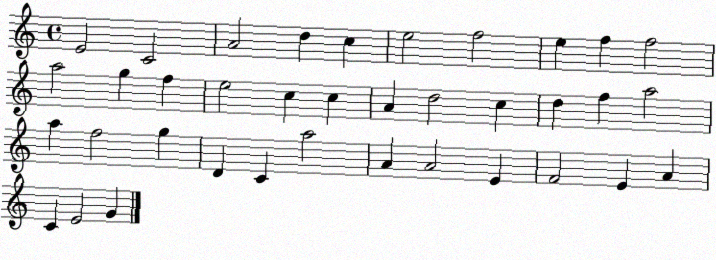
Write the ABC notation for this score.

X:1
T:
M:C
L:1/8
K:C
E4 C4 | A4 d2 c2 | e4 f4 | e2 f2 f4 |
a4 g2 f2 | e4 c2 c2 | A2 d4 c2 | d2 f2 a4 |
a2 f4 g2 | D2 C2 a4 | A2 A4 E2 | F4 E2 A2 |
C2 E4 G2 |]